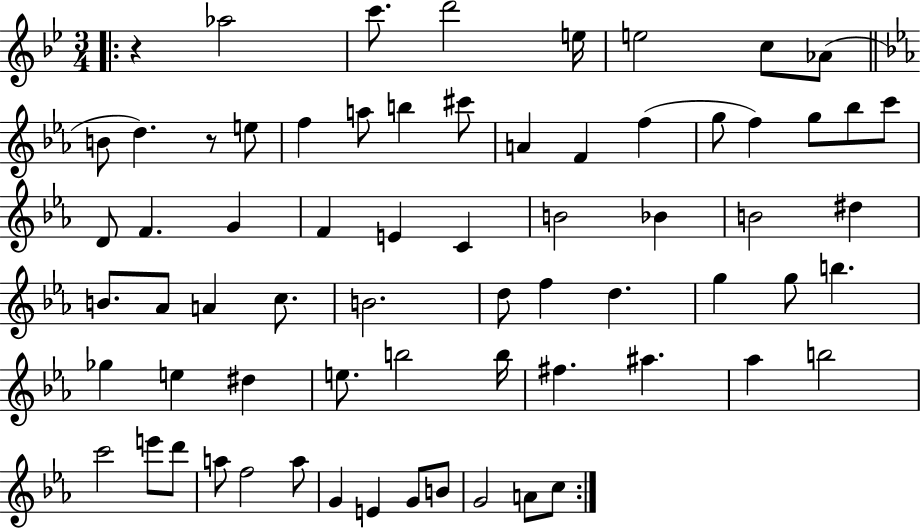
R/q Ab5/h C6/e. D6/h E5/s E5/h C5/e Ab4/e B4/e D5/q. R/e E5/e F5/q A5/e B5/q C#6/e A4/q F4/q F5/q G5/e F5/q G5/e Bb5/e C6/e D4/e F4/q. G4/q F4/q E4/q C4/q B4/h Bb4/q B4/h D#5/q B4/e. Ab4/e A4/q C5/e. B4/h. D5/e F5/q D5/q. G5/q G5/e B5/q. Gb5/q E5/q D#5/q E5/e. B5/h B5/s F#5/q. A#5/q. Ab5/q B5/h C6/h E6/e D6/e A5/e F5/h A5/e G4/q E4/q G4/e B4/e G4/h A4/e C5/e